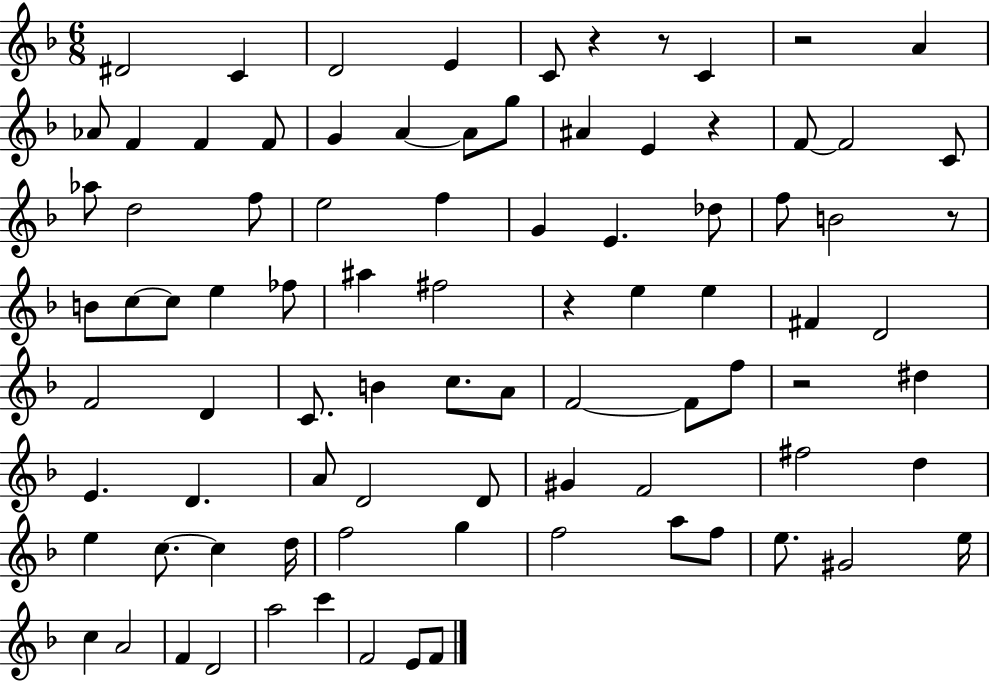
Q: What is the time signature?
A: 6/8